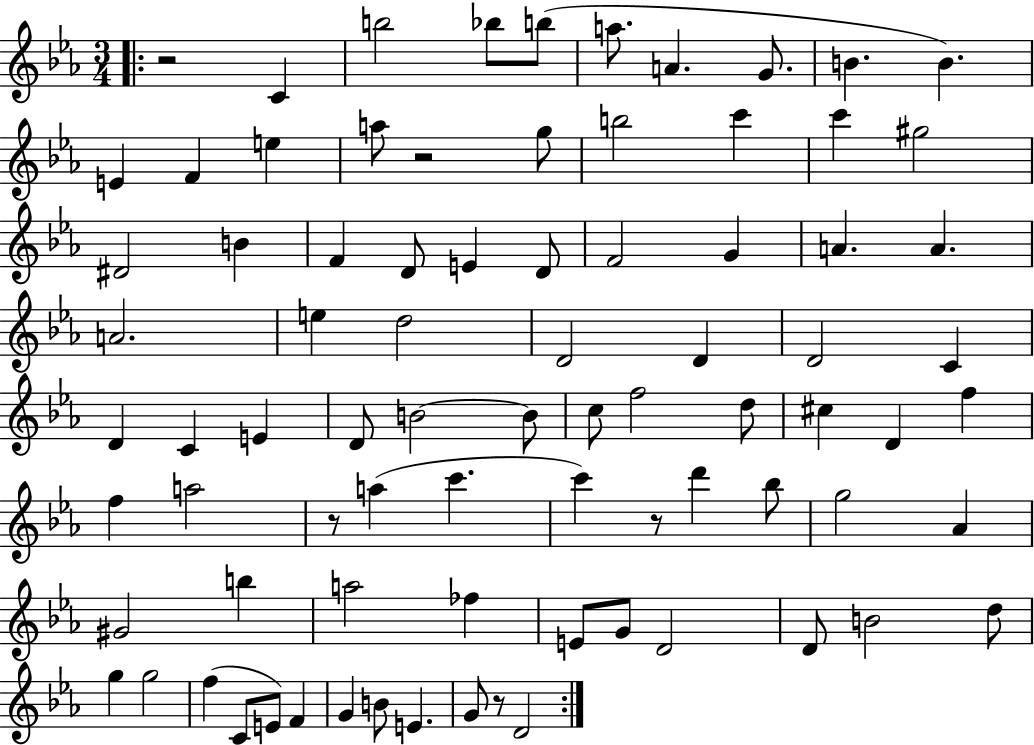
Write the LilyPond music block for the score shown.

{
  \clef treble
  \numericTimeSignature
  \time 3/4
  \key ees \major
  \repeat volta 2 { \bar ".|:" r2 c'4 | b''2 bes''8 b''8( | a''8. a'4. g'8. | b'4. b'4.) | \break e'4 f'4 e''4 | a''8 r2 g''8 | b''2 c'''4 | c'''4 gis''2 | \break dis'2 b'4 | f'4 d'8 e'4 d'8 | f'2 g'4 | a'4. a'4. | \break a'2. | e''4 d''2 | d'2 d'4 | d'2 c'4 | \break d'4 c'4 e'4 | d'8 b'2~ b'8 | c''8 f''2 d''8 | cis''4 d'4 f''4 | \break f''4 a''2 | r8 a''4( c'''4. | c'''4) r8 d'''4 bes''8 | g''2 aes'4 | \break gis'2 b''4 | a''2 fes''4 | e'8 g'8 d'2 | d'8 b'2 d''8 | \break g''4 g''2 | f''4( c'8 e'8) f'4 | g'4 b'8 e'4. | g'8 r8 d'2 | \break }
}